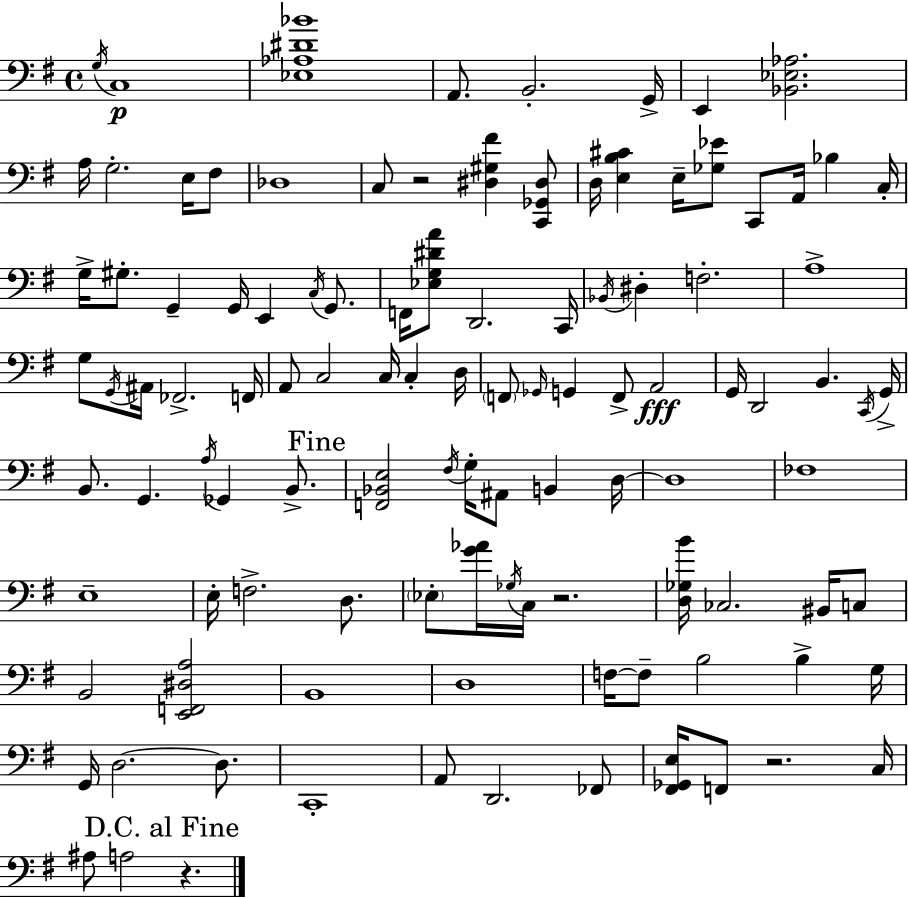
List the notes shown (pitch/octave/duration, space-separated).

{G3/s} C3/w [Eb3,Ab3,D#4,Bb4]/w A2/e. B2/h. G2/s E2/q [Bb2,Eb3,Ab3]/h. A3/s G3/h. E3/s F#3/e Db3/w C3/e R/h [D#3,G#3,F#4]/q [C2,Gb2,D#3]/e D3/s [E3,B3,C#4]/q E3/s [Gb3,Eb4]/e C2/e A2/s Bb3/q C3/s G3/s G#3/e. G2/q G2/s E2/q {C3/s} G2/e. F2/s [Eb3,G3,D#4,A4]/e D2/h. C2/s {Bb2/s} D#3/q F3/h. A3/w G3/e {G2/s} A#2/s Fb2/h. F2/s A2/e C3/h C3/s C3/q D3/s F2/e {Gb2/s} G2/q F2/e A2/h G2/s D2/h B2/q. {C2/s} G2/s B2/e. G2/q. {A3/s} Gb2/q B2/e. [F2,Bb2,E3]/h {F#3/s} G3/s A#2/e B2/q D3/s D3/w Fb3/w E3/w E3/s F3/h. D3/e. Eb3/e [G4,Ab4]/s {Gb3/s} C3/s R/h. [D3,Gb3,B4]/s Cb3/h. B#2/s C3/e B2/h [E2,F2,D#3,A3]/h B2/w D3/w F3/s F3/e B3/h B3/q G3/s G2/s D3/h. D3/e. C2/w A2/e D2/h. Fb2/e [F#2,Gb2,E3]/s F2/e R/h. C3/s A#3/e A3/h R/q.